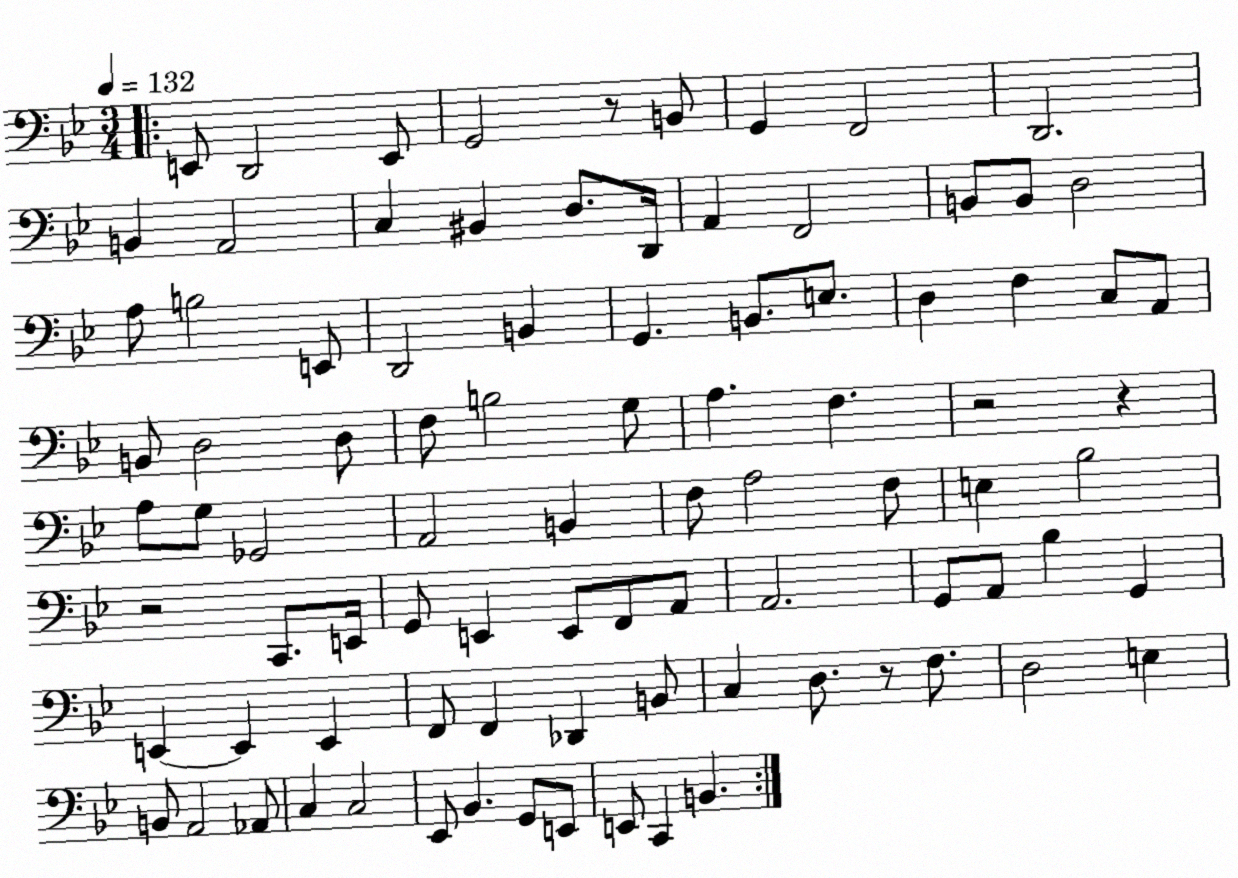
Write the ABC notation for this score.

X:1
T:
M:3/4
L:1/8
Q:1/4=132
K:Bb clef=bass
|: =E,, D,,4 =E,, | G,,4 z =B,, | G,,2 F,,4 | D,,6 |
=B,,2 A,,4 | C,2 ^B,,2 D,3/2 D,,/2 | A,,2 F,,4 | =B,, =B,, D,4 |
A, =B,4 =E,, | D,,4 =B,,2 | G,,3 =B,,3/2 =E,3/2 | D,2 F,2 C, A,, |
=B,, D,4 D, | F, =B,4 G, | A,3 F,3 | z4 z2 |
A, G, _G,,4 | A,,4 =B,,2 | F, A,4 F, | =E,2 B,4 |
z4 C,,3/2 =E,,/2 | G,, =E,,2 =E,, F,, A,, | A,,6 | G,, A,, B,2 G,,2 |
=E,,2- =E,,2 =E,,2 | F,, F,,2 _D,,2 =B,, | C,2 D,3/2 z F,3/2 | D,4 =E,2 |
=B,, A,,4 _A,, | C,2 C,4 | E,, B,,3 G,, =E,, | =E,, C,,2 =B,,3 :|